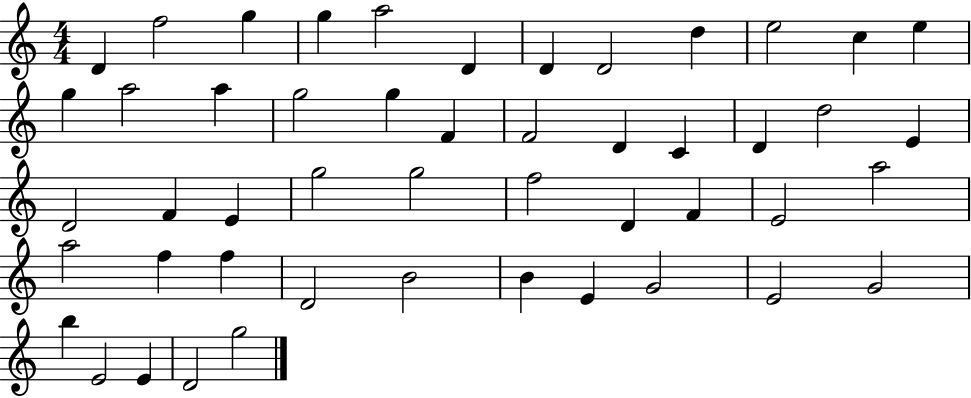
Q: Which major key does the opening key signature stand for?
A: C major